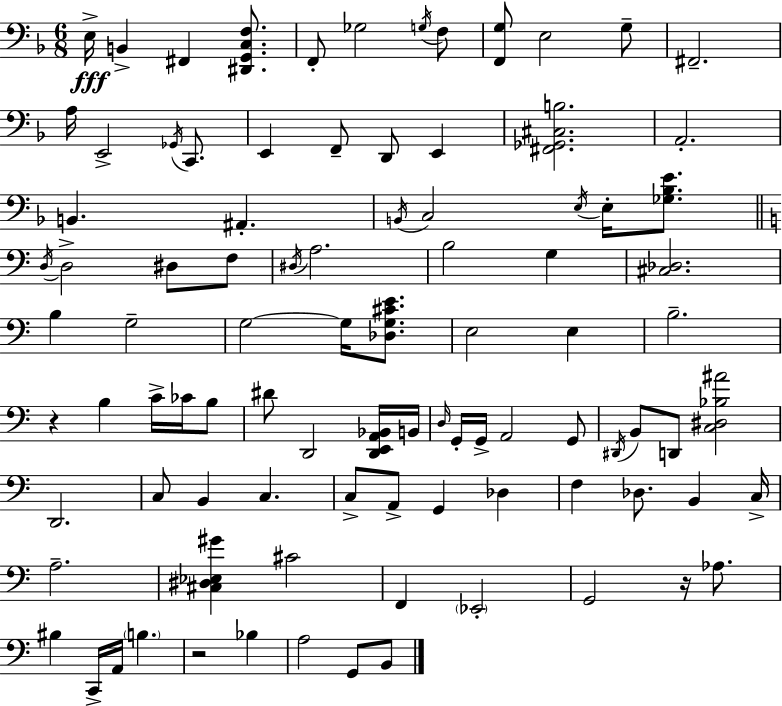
X:1
T:
M:6/8
L:1/8
K:F clef=bass
!fff!!accent!E,/2 !accent!=B,,2 ^F,,2 [^D,,G,,C,=F,]3/2 | .F,, _G,4 {/=G,/2} F, | [F,,G,] E,4 !tenuto!G, | !tenuto!^F,,6 |
A,/2 !accent!E,,4 {/_G,,/2} C,,3/2 | E,,2 !tenuto!F,, D,, E,,2 | [^F,,_G,,^C,=B,]6 | .A,,6 |
=B,,3 .^A,,3 | {/=B,,/2} C,4 {/E,/2} .E,/2 [_G,_B,E]3/2 ||
K:C clef=bass
{/D,/2} !accent!D,4 ^D, F, | {/^D,/2} A,6 | B,4 G,2 | [^C,_D,]6 |
B,2 !tenuto!G,4 | G,4- G,/2 [_D,G,^CE]3/2 | E,4 E,2 | !tenuto!B,6 |
z2 B,2 !accent!C/2 _C/2 B, | ^D =D,,4 [=D,,E,,A,,_B,,]/2 =B,,/2 | {D,/2} .G,,/2 !accent!G,,/2 A,,4 G,, | {/^D,,/2} B,, =D,, [C,^D,_B,^A]4 |
D,,6 | C, B,,2 C,3 | !accent!C, !accent!A,, G,,2 _D,2 | F,2 _D,3/2 B,,2 !accent!C,/2 |
!tenuto!A,6 | [^C,^D,_E,^G]2 ^C4 | F,,2 ._E,,4 | G,,4 z/2 _A,3/2 |
^B,2 !accent!C,,/2 A,,/2 =B,3 | z4 _B,2 | A,4 G,, B,, |]